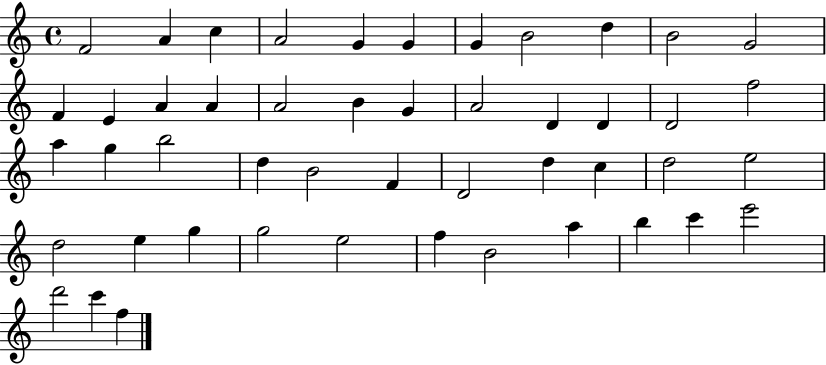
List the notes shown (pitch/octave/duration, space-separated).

F4/h A4/q C5/q A4/h G4/q G4/q G4/q B4/h D5/q B4/h G4/h F4/q E4/q A4/q A4/q A4/h B4/q G4/q A4/h D4/q D4/q D4/h F5/h A5/q G5/q B5/h D5/q B4/h F4/q D4/h D5/q C5/q D5/h E5/h D5/h E5/q G5/q G5/h E5/h F5/q B4/h A5/q B5/q C6/q E6/h D6/h C6/q F5/q